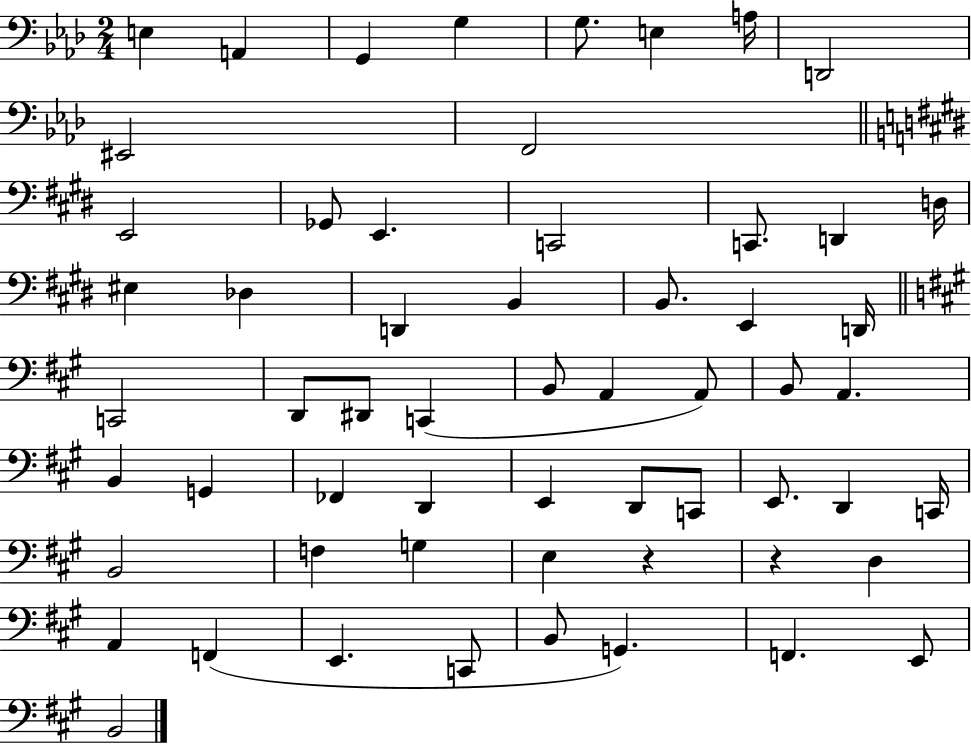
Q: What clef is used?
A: bass